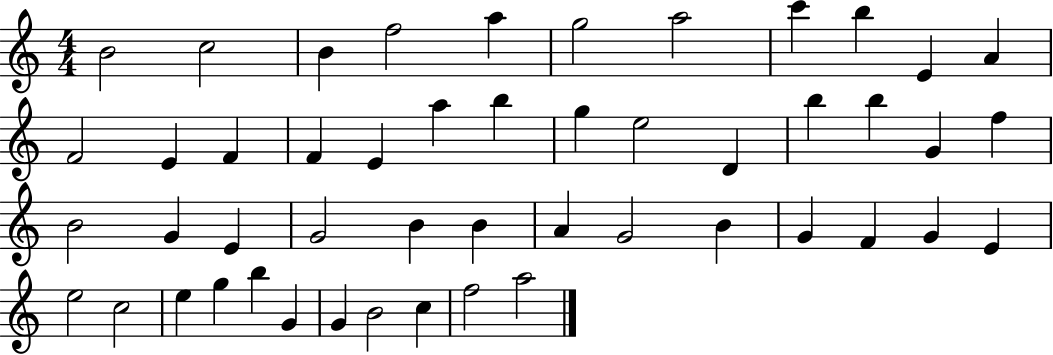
X:1
T:
M:4/4
L:1/8
K:C
B4 c4 | B2 f4 a2 | g4 a4 | c'2 b2 E2 A2 |
F4 E2 F2 | F2 E2 a2 b2 | g2 e4 D2 | b2 b2 G2 f2 |
B4 G2 E2 | G4 B2 B2 | A2 G4 B2 | G2 F2 G2 E2 |
e4 c4 | e2 g2 b2 G2 | G2 B4 c2 | f4 a4 |]